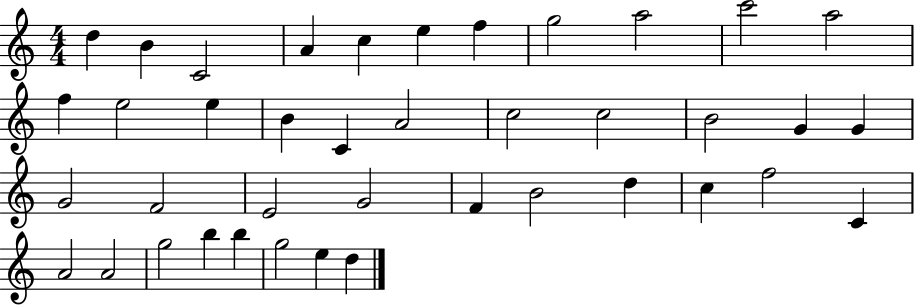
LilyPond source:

{
  \clef treble
  \numericTimeSignature
  \time 4/4
  \key c \major
  d''4 b'4 c'2 | a'4 c''4 e''4 f''4 | g''2 a''2 | c'''2 a''2 | \break f''4 e''2 e''4 | b'4 c'4 a'2 | c''2 c''2 | b'2 g'4 g'4 | \break g'2 f'2 | e'2 g'2 | f'4 b'2 d''4 | c''4 f''2 c'4 | \break a'2 a'2 | g''2 b''4 b''4 | g''2 e''4 d''4 | \bar "|."
}